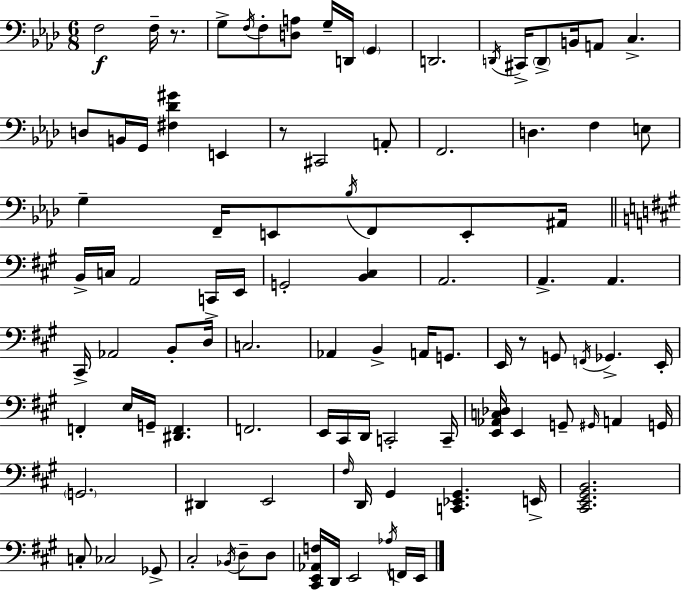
{
  \clef bass
  \numericTimeSignature
  \time 6/8
  \key aes \major
  f2\f f16-- r8. | g8-> \acciaccatura { f16 } f8-. <d a>8 g16-- d,16 \parenthesize g,4 | d,2. | \acciaccatura { d,16 } cis,16-> \parenthesize d,8-> b,16 a,8 c4.-> | \break d8 b,16 g,16 <fis des' gis'>4 e,4 | r8 cis,2 a,8-. | f,2. | d4. f4 e8 | \break g4-- f,16-- e,8 \acciaccatura { bes16 } f,8 e,8-. ais,16 | \bar "||" \break \key a \major b,16-> c16 a,2 c,16-> e,16 | g,2-. <b, cis>4 | a,2. | a,4.-> a,4. | \break cis,16-> aes,2 b,8-. d16 | c2. | aes,4 b,4-> a,16 g,8. | e,16 r8 g,8 \acciaccatura { f,16 } ges,4.-> e,16-. | \break f,4-. e16 g,16-- <dis, f,>4. | f,2. | e,16 cis,16 d,16 c,2-. c,16-- | <e, aes, c des>16 e,4 g,8-- \grace { gis,16 } a,4 g,16 | \break \parenthesize g,2. | dis,4 e,2 | \grace { fis16 } d,16 gis,4 <c, ees, gis,>4. e,16-> | <cis, e, gis, b,>2. | \break c8-. ces2 ges,8-> | cis2-. \acciaccatura { bes,16 } d8-- d8 | <cis, e, aes, f>16 d,16 e,2 \acciaccatura { aes16 } f,16 e,16 | \bar "|."
}